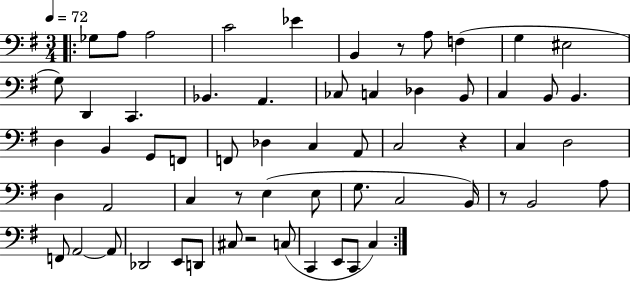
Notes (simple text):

Gb3/e A3/e A3/h C4/h Eb4/q B2/q R/e A3/e F3/q G3/q E#3/h G3/e D2/q C2/q. Bb2/q. A2/q. Cb3/e C3/q Db3/q B2/e C3/q B2/e B2/q. D3/q B2/q G2/e F2/e F2/e Db3/q C3/q A2/e C3/h R/q C3/q D3/h D3/q A2/h C3/q R/e E3/q E3/e G3/e. C3/h B2/s R/e B2/h A3/e F2/e A2/h A2/e Db2/h E2/e D2/e C#3/e R/h C3/e C2/q E2/e C2/e C3/q